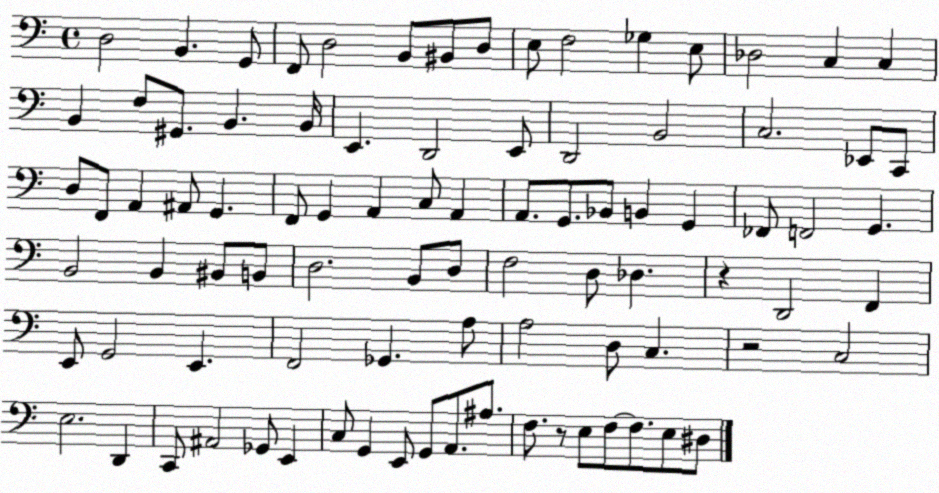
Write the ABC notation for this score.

X:1
T:
M:C
L:1/8
K:C clef=bass
D,4 B,,3 G,, | F,, D,4 B,, ^B,, D, | E, F,4 _G,2 E, | _D,4 C,2 C,2 |
B,,2 F, ^G,,3/2 B,,3 B,,/2 | E,,3 D,,4 E,, | D,,4 B,,4 | C,6 _E,, C,, |
D, F,, A,,2 ^A,, G,,3 | F,, G,,2 A,,2 C, A,,2 | A,,3/2 G,,3/2 _B,, =B,,2 G,,2 | _F,, =F,,4 G,,3 |
B,,4 B,,2 ^B,, =B,, | D,6 B,, D, | F,4 D, _D,3 | z2 D,,4 F,,2 |
E,, G,,4 E,,3 | F,,4 _G,,3 A, | A,4 D, C,3 | z4 C,4 |
E,6 D,,2 | C,, ^A,,4 _G,, E,,2 | C, G,,2 E,, G,, A,,3/2 ^A,3/2 | F,3/2 z E, F,- F,3/2 E, ^D, |]